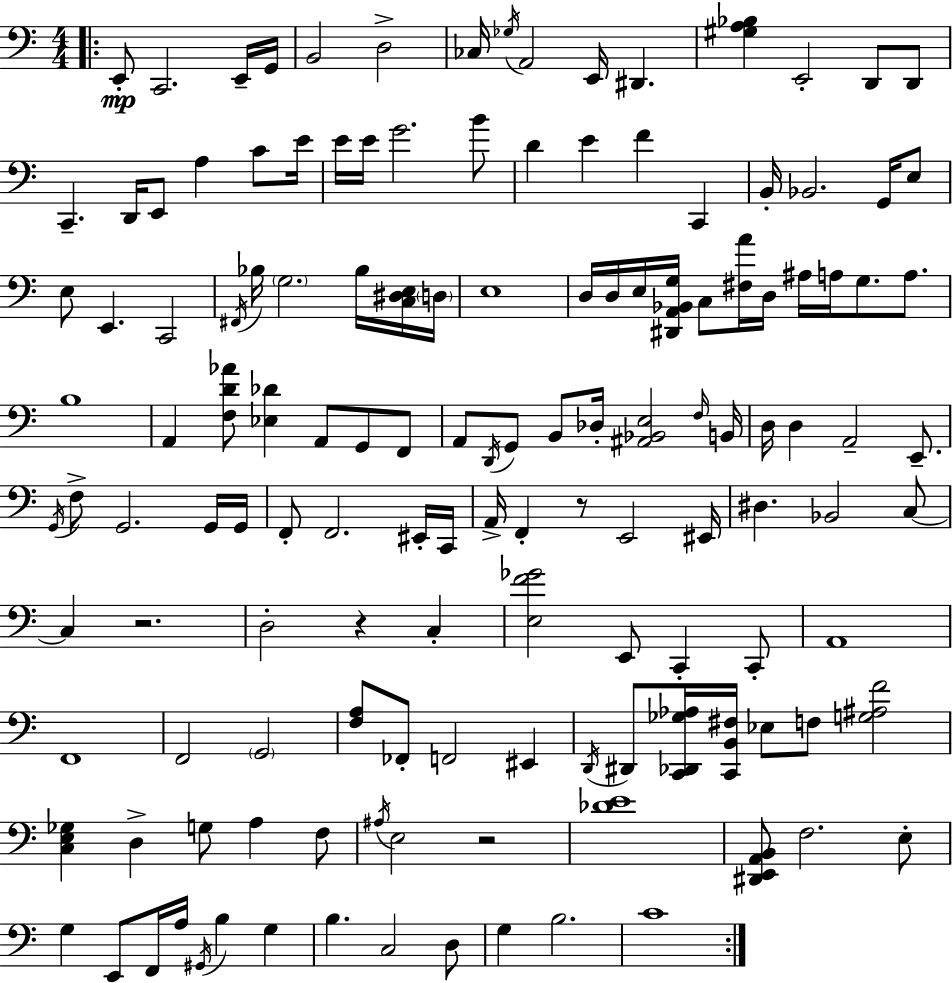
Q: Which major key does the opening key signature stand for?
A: C major